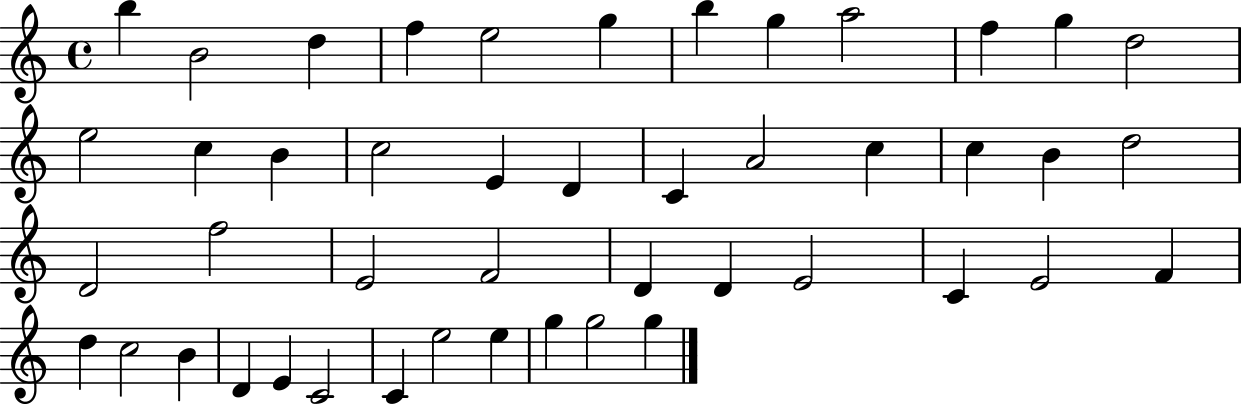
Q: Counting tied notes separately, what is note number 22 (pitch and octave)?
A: C5